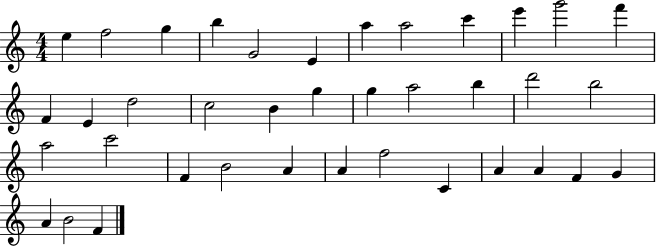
E5/q F5/h G5/q B5/q G4/h E4/q A5/q A5/h C6/q E6/q G6/h F6/q F4/q E4/q D5/h C5/h B4/q G5/q G5/q A5/h B5/q D6/h B5/h A5/h C6/h F4/q B4/h A4/q A4/q F5/h C4/q A4/q A4/q F4/q G4/q A4/q B4/h F4/q